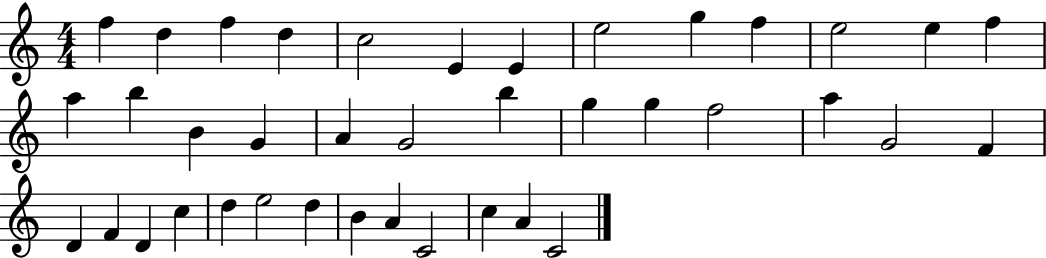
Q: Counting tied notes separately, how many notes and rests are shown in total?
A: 39